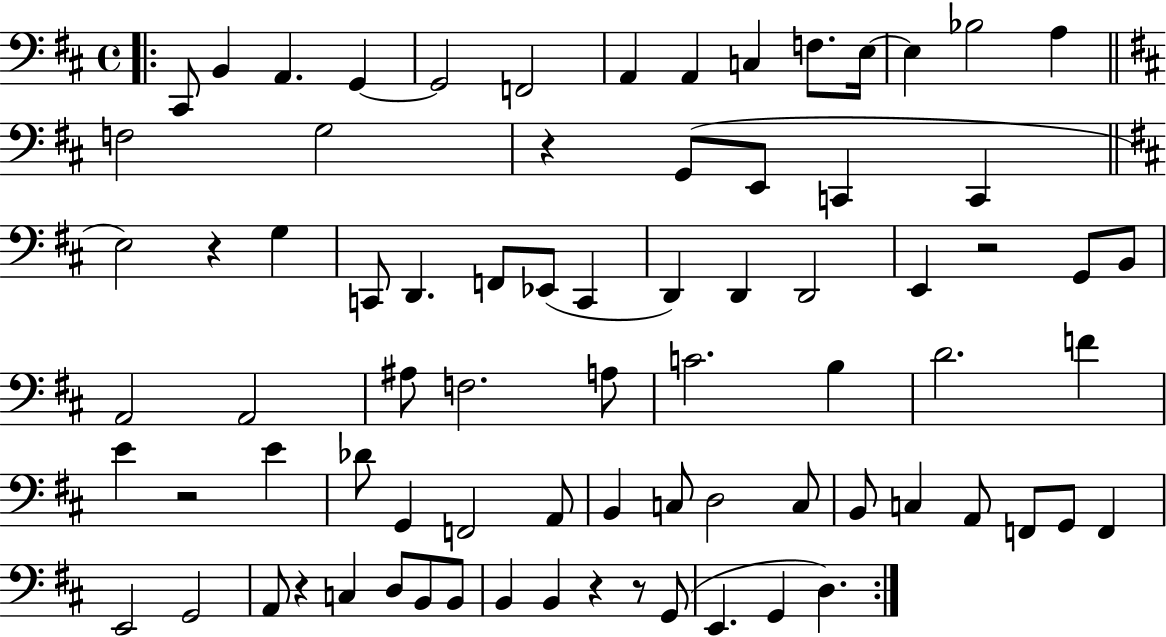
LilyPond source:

{
  \clef bass
  \time 4/4
  \defaultTimeSignature
  \key d \major
  \repeat volta 2 { \bar ".|:" cis,8 b,4 a,4. g,4~ | g,2 f,2 | a,4 a,4 c4 f8. e16~ | e4 bes2 a4 | \break \bar "||" \break \key d \major f2 g2 | r4 g,8( e,8 c,4 c,4 | \bar "||" \break \key d \major e2) r4 g4 | c,8 d,4. f,8 ees,8( c,4 | d,4) d,4 d,2 | e,4 r2 g,8 b,8 | \break a,2 a,2 | ais8 f2. a8 | c'2. b4 | d'2. f'4 | \break e'4 r2 e'4 | des'8 g,4 f,2 a,8 | b,4 c8 d2 c8 | b,8 c4 a,8 f,8 g,8 f,4 | \break e,2 g,2 | a,8 r4 c4 d8 b,8 b,8 | b,4 b,4 r4 r8 g,8( | e,4. g,4 d4.) | \break }
}